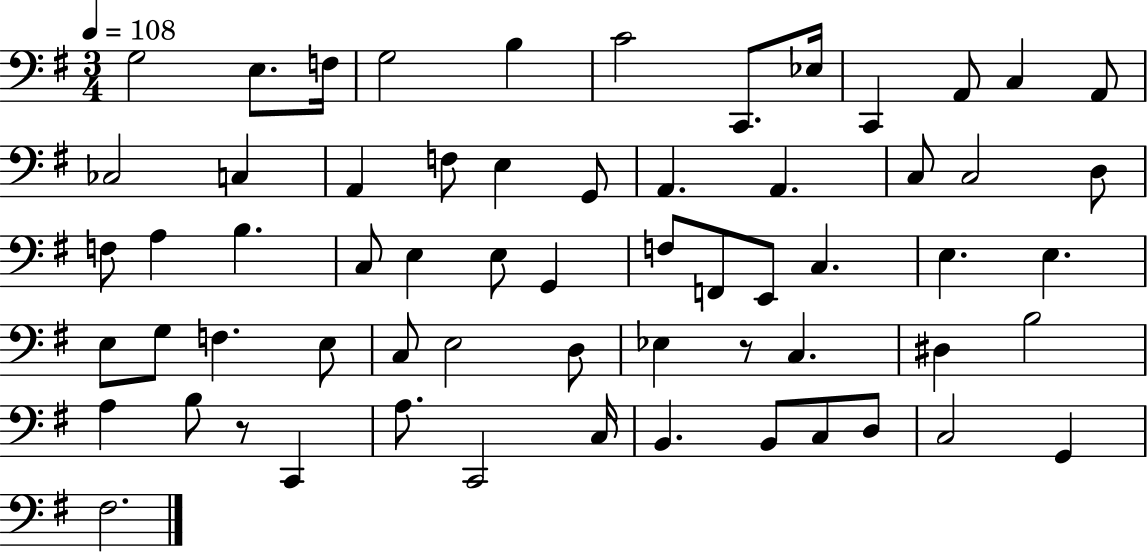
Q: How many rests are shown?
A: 2